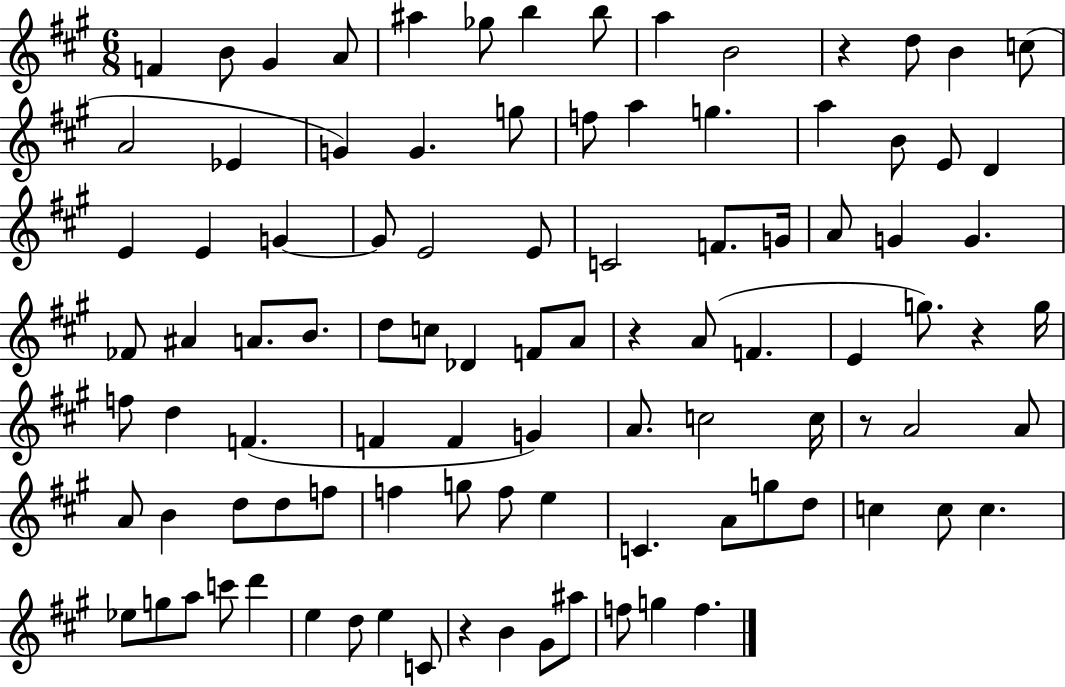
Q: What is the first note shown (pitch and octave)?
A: F4